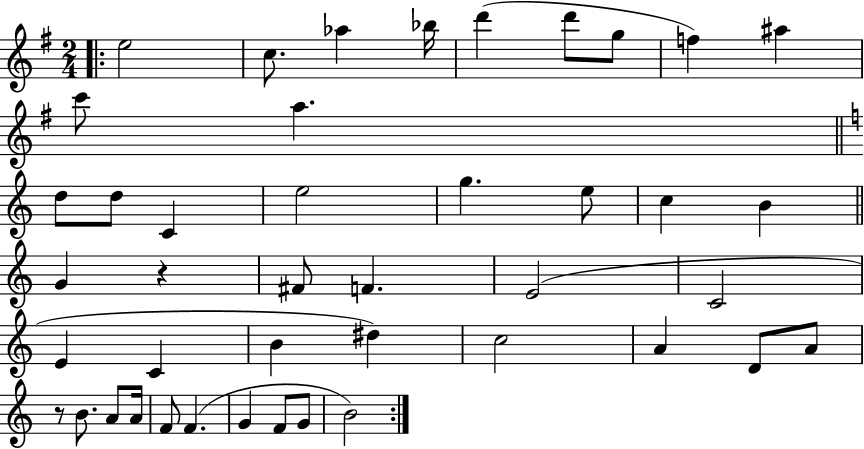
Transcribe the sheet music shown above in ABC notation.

X:1
T:
M:2/4
L:1/8
K:G
|: e4 | c3/2 _a2 _b/2 | (d'2 d' g | =f2) ^a2 |
c' a3 ||
K:C
d d C2 | e4 | g3 e | c2 B2 ||
K:C
G2 z2 | ^F =F3 | (E4 | C4 |
E2 C2 | B2 ^d2) | c4 | A2 D A |
z B3/2 A A/2 | F (F3 | G2 F G | B4) :|